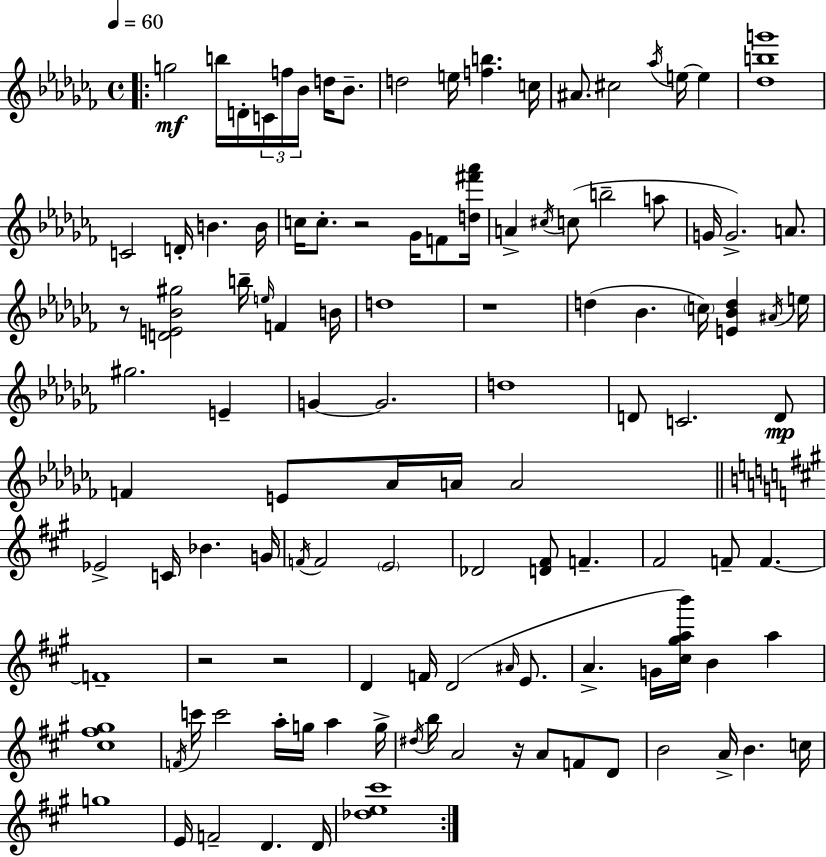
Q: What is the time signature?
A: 4/4